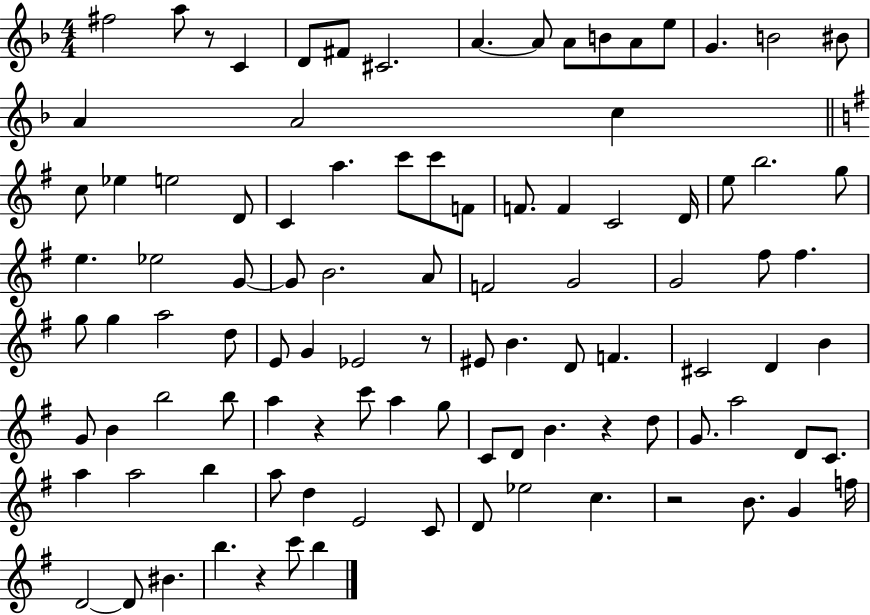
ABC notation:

X:1
T:
M:4/4
L:1/8
K:F
^f4 a z C2 | D ^F ^C6 | A3- A A =B A e | G3 =B4 ^B |
A2 A4 c2 ||
K:Em
c _e2 =e4 D | C2 a3 c' c' =F | =F3/2 =F2 C4 D/2 | e b6 g |
e3 _e4 G- | G B6 A | =F4 G4 | G4 f f3 |
g g2 a4 d | E G2 _E4 z | ^E B3 D =F3 | ^C4 D2 B2 |
G B2 b4 b | a2 z2 c' a2 g | C D B3 z2 d | G3/2 a4 D C3/2 |
a2 a4 b2 | a d2 E4 C | D _e4 c3 | z4 B3/2 G2 =f/2 |
D4- D ^B3 | b3 z2 c' b2 |]